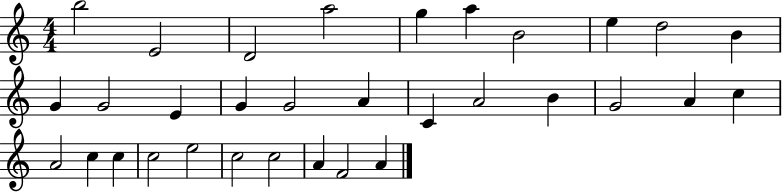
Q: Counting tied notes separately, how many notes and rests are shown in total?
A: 32